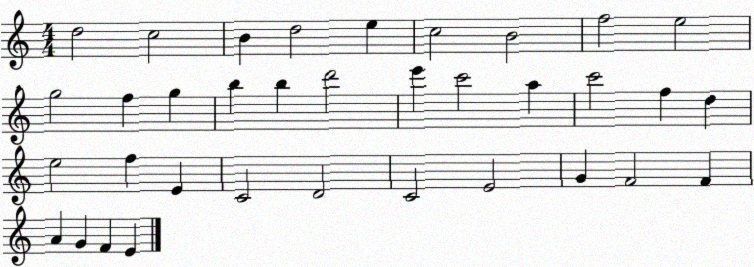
X:1
T:
M:4/4
L:1/8
K:C
d4 c4 | B2 d4 e2 | c4 B4 | f4 e4 |
g4 f2 g2 | b2 b2 d'4 | e'2 c'4 a2 | c'4 f2 d2 |
e4 f2 E2 | C4 D4 | C4 E4 | G2 F4 F2 |
A2 G2 F2 E2 |]